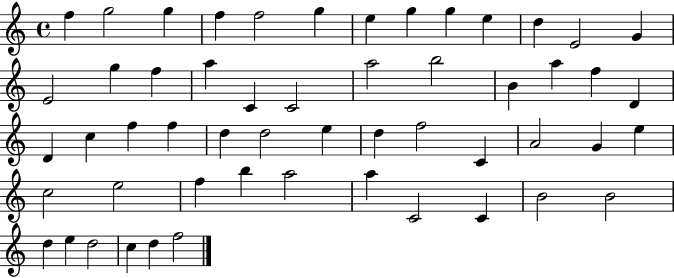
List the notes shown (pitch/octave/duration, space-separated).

F5/q G5/h G5/q F5/q F5/h G5/q E5/q G5/q G5/q E5/q D5/q E4/h G4/q E4/h G5/q F5/q A5/q C4/q C4/h A5/h B5/h B4/q A5/q F5/q D4/q D4/q C5/q F5/q F5/q D5/q D5/h E5/q D5/q F5/h C4/q A4/h G4/q E5/q C5/h E5/h F5/q B5/q A5/h A5/q C4/h C4/q B4/h B4/h D5/q E5/q D5/h C5/q D5/q F5/h